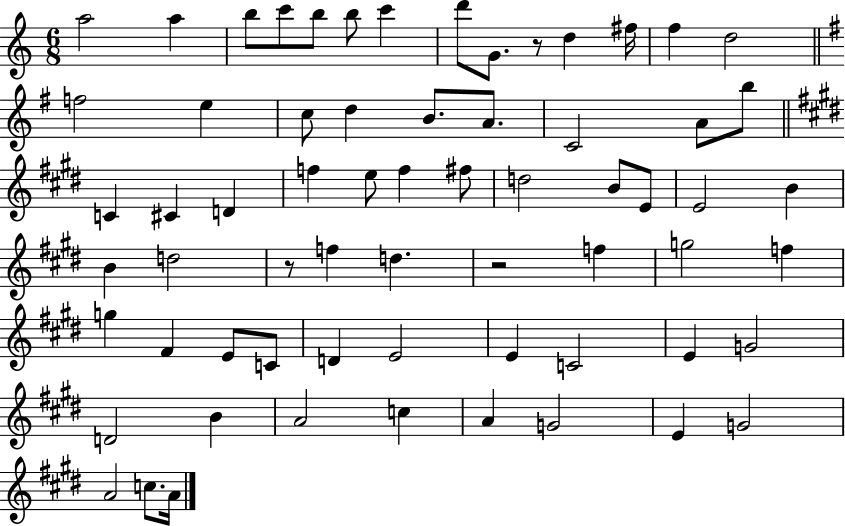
X:1
T:
M:6/8
L:1/8
K:C
a4 a2 | b c' b b c'2 | d' G3/2 z d2 ^f/2 | f2 d4 ||
K:G
=f4 e2 | c d2 B3/2 A3/2 | C4 A b ||
K:E
=C2 ^C2 =D2 | =f2 e =f2 ^f | =d4 B E | E4 B2 |
B2 =d4 | z =f2 =d3 | z4 =f2 | =g4 =f2 |
=g2 F2 E =C | =D2 E4 | E2 =C4 | E2 =G4 |
=D4 B2 | A4 =c2 | A2 =G4 | E2 =G4 |
A4 =c3/2 A/2 |]